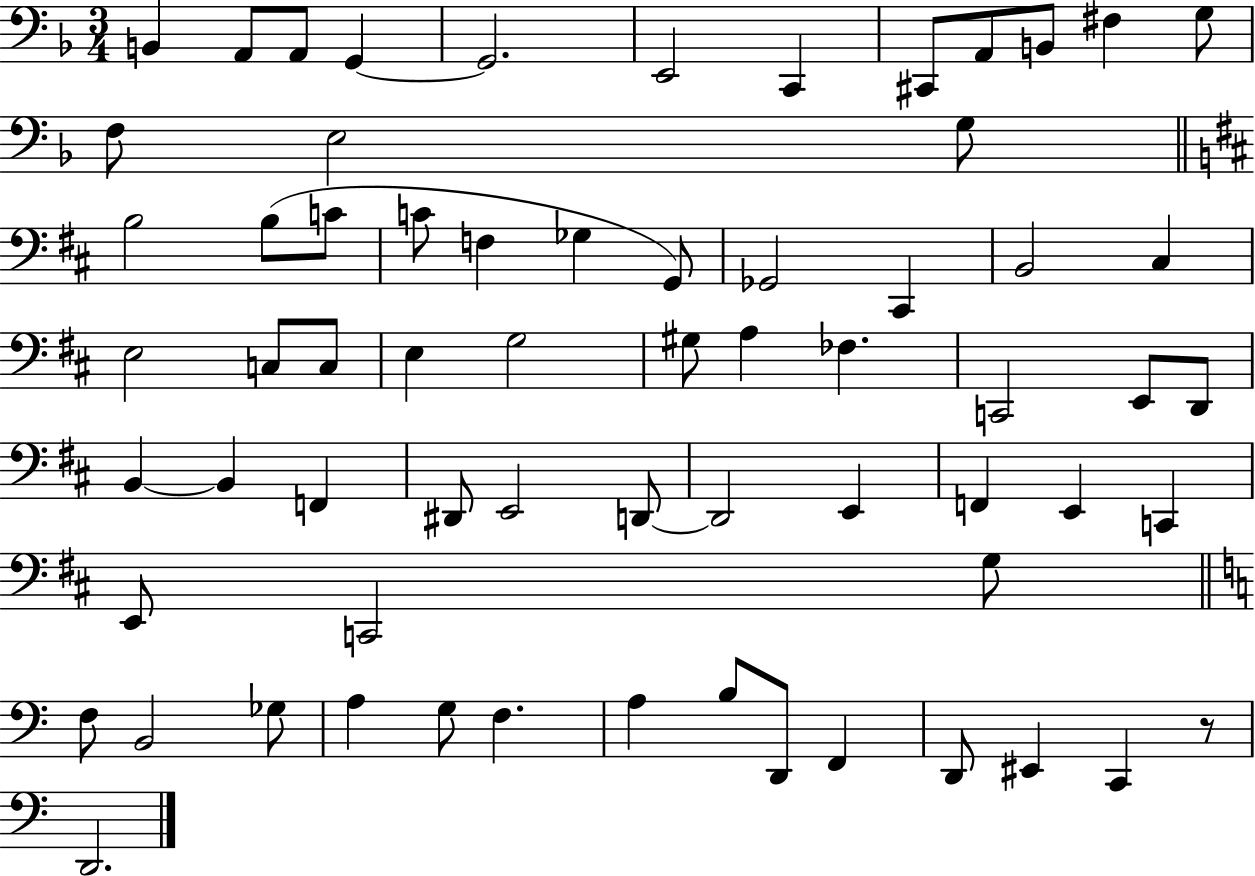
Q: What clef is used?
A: bass